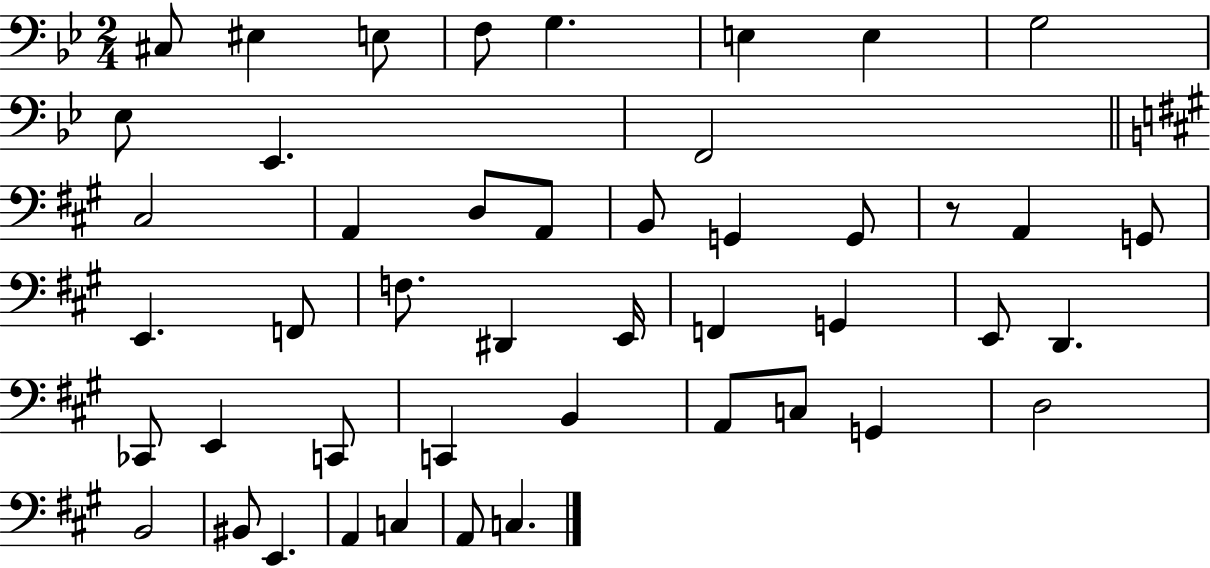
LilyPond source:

{
  \clef bass
  \numericTimeSignature
  \time 2/4
  \key bes \major
  cis8 eis4 e8 | f8 g4. | e4 e4 | g2 | \break ees8 ees,4. | f,2 | \bar "||" \break \key a \major cis2 | a,4 d8 a,8 | b,8 g,4 g,8 | r8 a,4 g,8 | \break e,4. f,8 | f8. dis,4 e,16 | f,4 g,4 | e,8 d,4. | \break ces,8 e,4 c,8 | c,4 b,4 | a,8 c8 g,4 | d2 | \break b,2 | bis,8 e,4. | a,4 c4 | a,8 c4. | \break \bar "|."
}